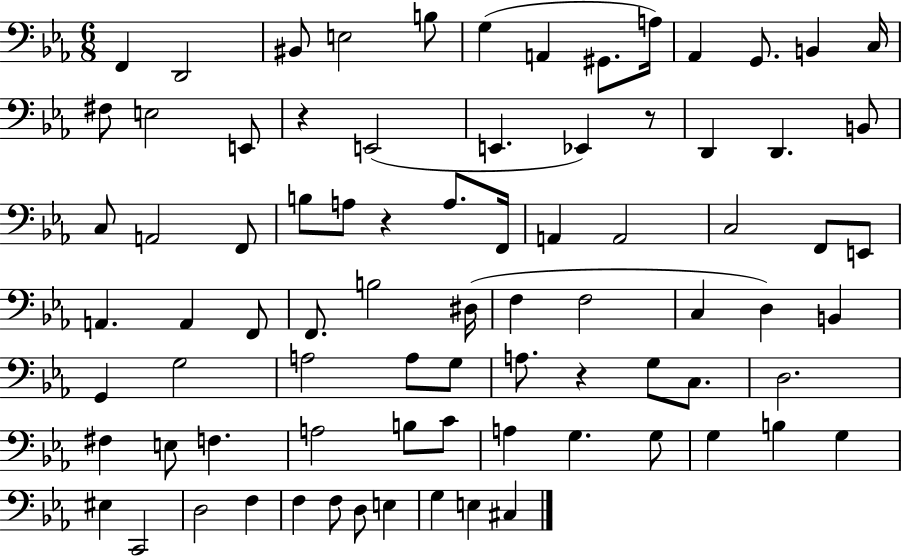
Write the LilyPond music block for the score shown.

{
  \clef bass
  \numericTimeSignature
  \time 6/8
  \key ees \major
  f,4 d,2 | bis,8 e2 b8 | g4( a,4 gis,8. a16) | aes,4 g,8. b,4 c16 | \break fis8 e2 e,8 | r4 e,2( | e,4. ees,4) r8 | d,4 d,4. b,8 | \break c8 a,2 f,8 | b8 a8 r4 a8. f,16 | a,4 a,2 | c2 f,8 e,8 | \break a,4. a,4 f,8 | f,8. b2 dis16( | f4 f2 | c4 d4) b,4 | \break g,4 g2 | a2 a8 g8 | a8. r4 g8 c8. | d2. | \break fis4 e8 f4. | a2 b8 c'8 | a4 g4. g8 | g4 b4 g4 | \break eis4 c,2 | d2 f4 | f4 f8 d8 e4 | g4 e4 cis4 | \break \bar "|."
}